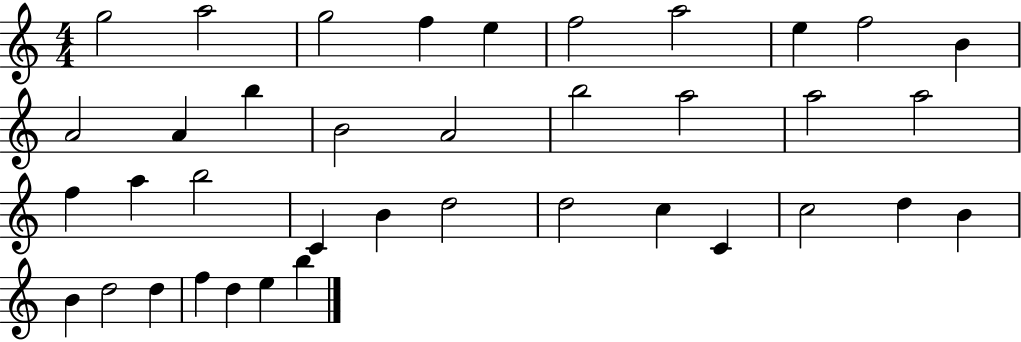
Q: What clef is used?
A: treble